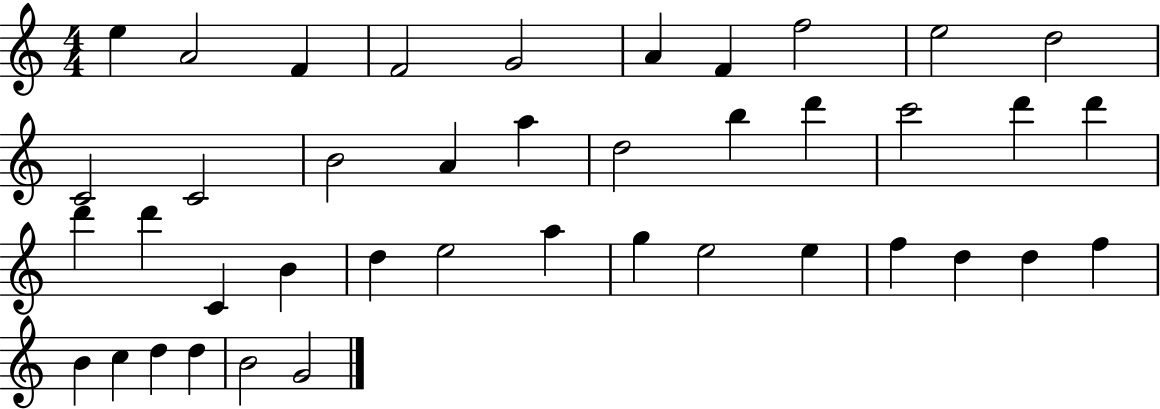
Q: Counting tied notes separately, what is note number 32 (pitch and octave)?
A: F5